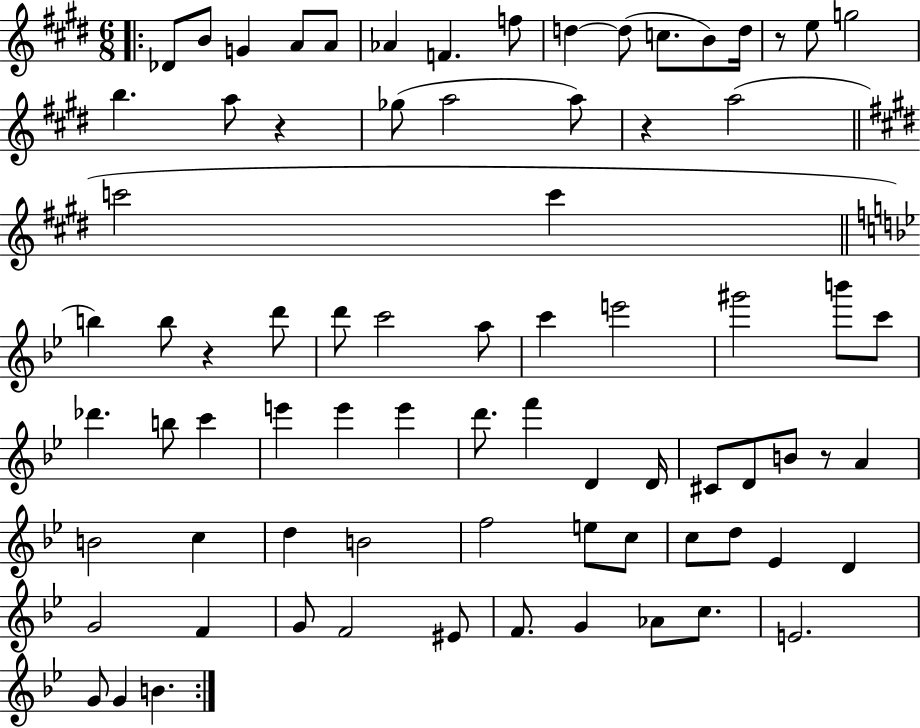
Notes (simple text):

Db4/e B4/e G4/q A4/e A4/e Ab4/q F4/q. F5/e D5/q D5/e C5/e. B4/e D5/s R/e E5/e G5/h B5/q. A5/e R/q Gb5/e A5/h A5/e R/q A5/h C6/h C6/q B5/q B5/e R/q D6/e D6/e C6/h A5/e C6/q E6/h G#6/h B6/e C6/e Db6/q. B5/e C6/q E6/q E6/q E6/q D6/e. F6/q D4/q D4/s C#4/e D4/e B4/e R/e A4/q B4/h C5/q D5/q B4/h F5/h E5/e C5/e C5/e D5/e Eb4/q D4/q G4/h F4/q G4/e F4/h E#4/e F4/e. G4/q Ab4/e C5/e. E4/h. G4/e G4/q B4/q.